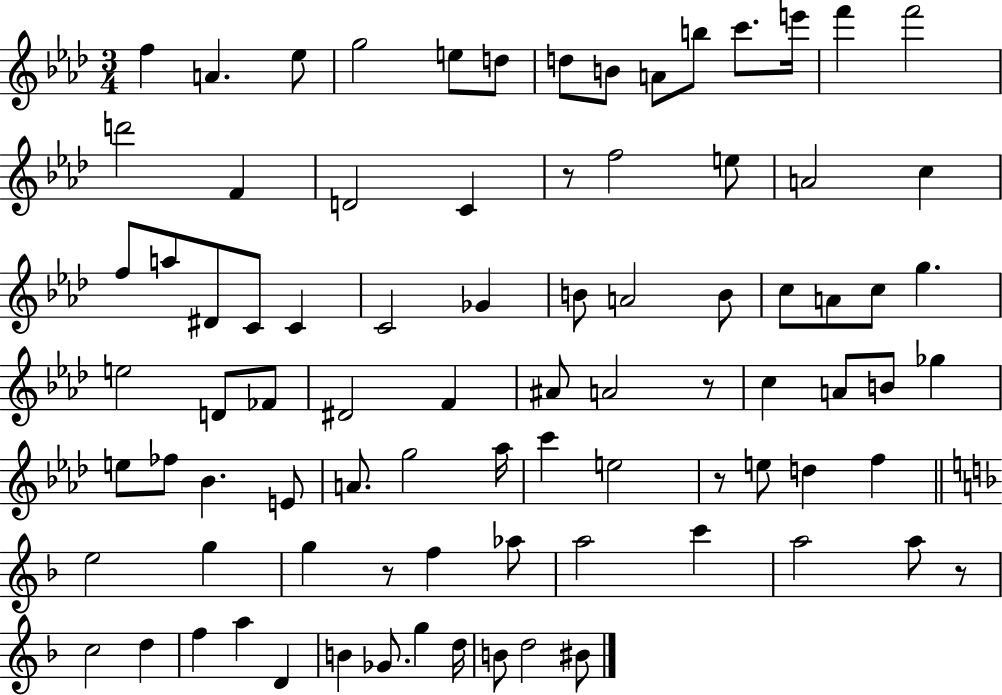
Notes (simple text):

F5/q A4/q. Eb5/e G5/h E5/e D5/e D5/e B4/e A4/e B5/e C6/e. E6/s F6/q F6/h D6/h F4/q D4/h C4/q R/e F5/h E5/e A4/h C5/q F5/e A5/e D#4/e C4/e C4/q C4/h Gb4/q B4/e A4/h B4/e C5/e A4/e C5/e G5/q. E5/h D4/e Fb4/e D#4/h F4/q A#4/e A4/h R/e C5/q A4/e B4/e Gb5/q E5/e Fb5/e Bb4/q. E4/e A4/e. G5/h Ab5/s C6/q E5/h R/e E5/e D5/q F5/q E5/h G5/q G5/q R/e F5/q Ab5/e A5/h C6/q A5/h A5/e R/e C5/h D5/q F5/q A5/q D4/q B4/q Gb4/e. G5/q D5/s B4/e D5/h B#4/e